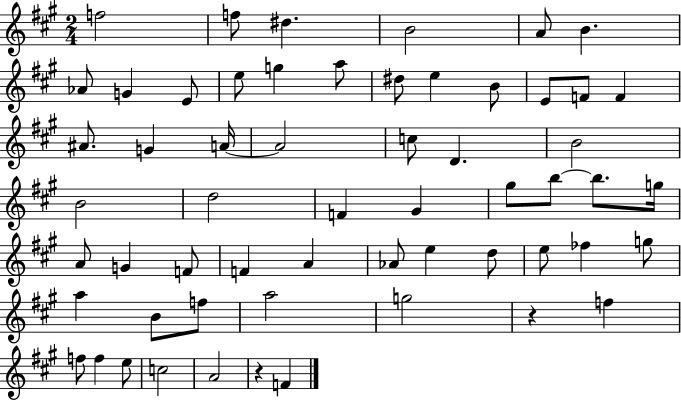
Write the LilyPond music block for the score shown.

{
  \clef treble
  \numericTimeSignature
  \time 2/4
  \key a \major
  f''2 | f''8 dis''4. | b'2 | a'8 b'4. | \break aes'8 g'4 e'8 | e''8 g''4 a''8 | dis''8 e''4 b'8 | e'8 f'8 f'4 | \break ais'8. g'4 a'16~ | a'2 | c''8 d'4. | b'2 | \break b'2 | d''2 | f'4 gis'4 | gis''8 b''8~ b''8. g''16 | \break a'8 g'4 f'8 | f'4 a'4 | aes'8 e''4 d''8 | e''8 fes''4 g''8 | \break a''4 b'8 f''8 | a''2 | g''2 | r4 f''4 | \break f''8 f''4 e''8 | c''2 | a'2 | r4 f'4 | \break \bar "|."
}